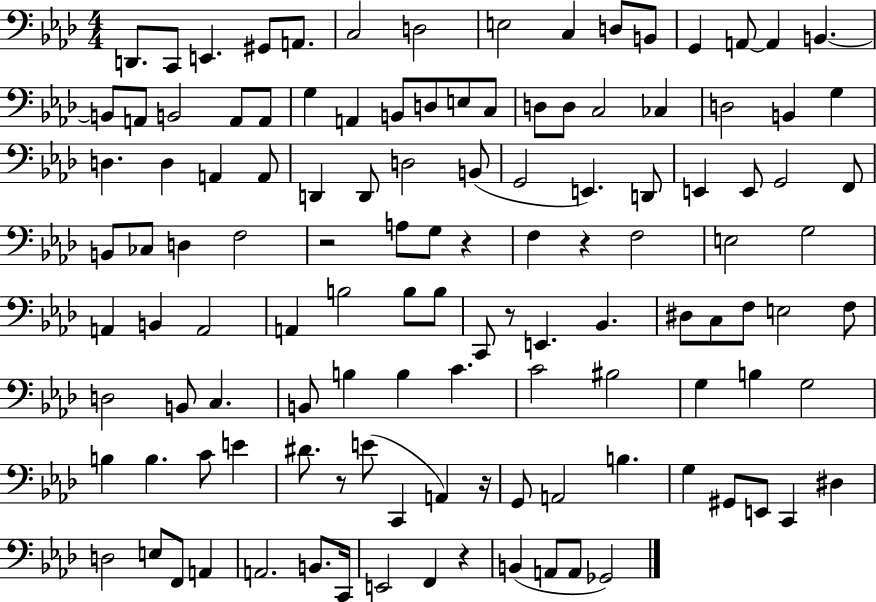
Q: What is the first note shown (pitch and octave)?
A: D2